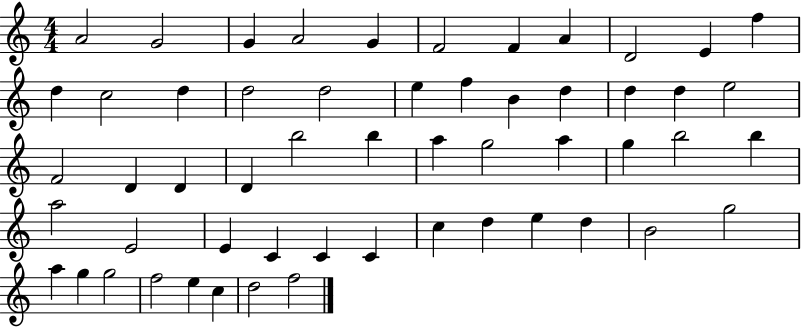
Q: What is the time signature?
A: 4/4